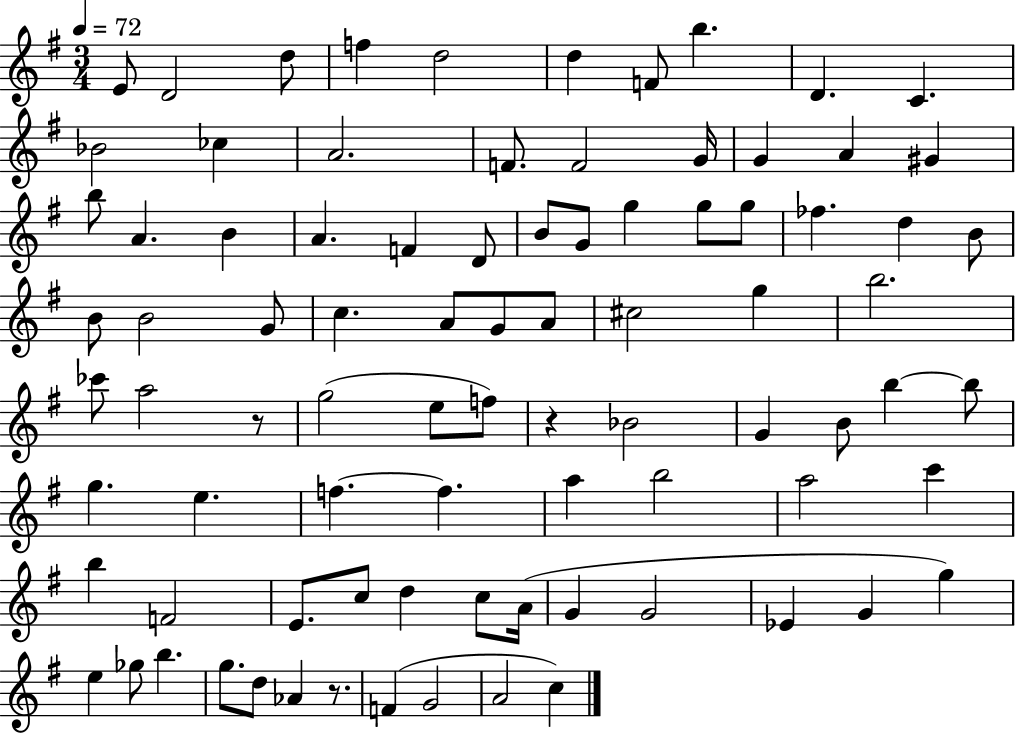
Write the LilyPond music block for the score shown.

{
  \clef treble
  \numericTimeSignature
  \time 3/4
  \key g \major
  \tempo 4 = 72
  e'8 d'2 d''8 | f''4 d''2 | d''4 f'8 b''4. | d'4. c'4. | \break bes'2 ces''4 | a'2. | f'8. f'2 g'16 | g'4 a'4 gis'4 | \break b''8 a'4. b'4 | a'4. f'4 d'8 | b'8 g'8 g''4 g''8 g''8 | fes''4. d''4 b'8 | \break b'8 b'2 g'8 | c''4. a'8 g'8 a'8 | cis''2 g''4 | b''2. | \break ces'''8 a''2 r8 | g''2( e''8 f''8) | r4 bes'2 | g'4 b'8 b''4~ b''8 | \break g''4. e''4. | f''4.~ f''4. | a''4 b''2 | a''2 c'''4 | \break b''4 f'2 | e'8. c''8 d''4 c''8 a'16( | g'4 g'2 | ees'4 g'4 g''4) | \break e''4 ges''8 b''4. | g''8. d''8 aes'4 r8. | f'4( g'2 | a'2 c''4) | \break \bar "|."
}